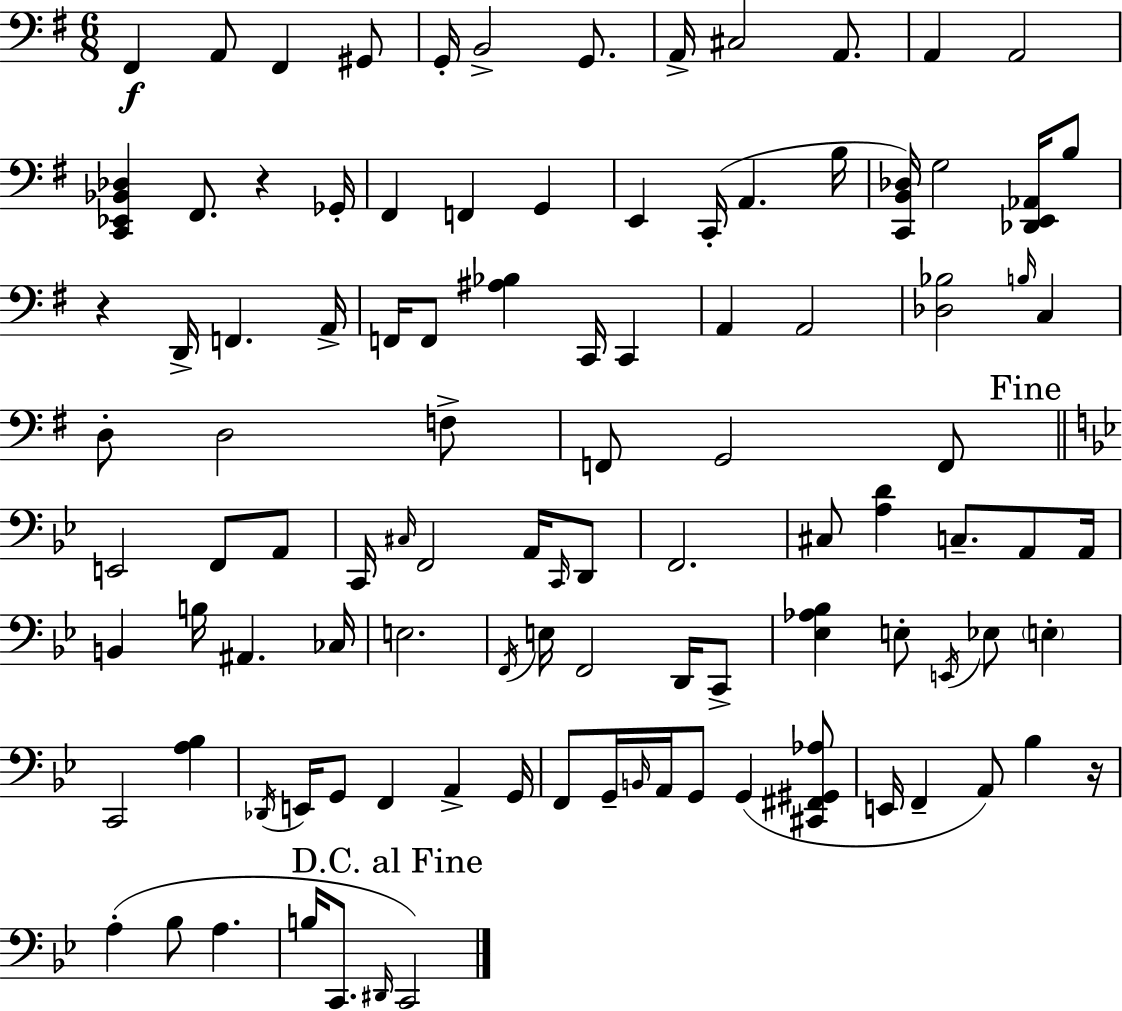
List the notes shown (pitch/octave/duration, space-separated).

F#2/q A2/e F#2/q G#2/e G2/s B2/h G2/e. A2/s C#3/h A2/e. A2/q A2/h [C2,Eb2,Bb2,Db3]/q F#2/e. R/q Gb2/s F#2/q F2/q G2/q E2/q C2/s A2/q. B3/s [C2,B2,Db3]/s G3/h [Db2,E2,Ab2]/s B3/e R/q D2/s F2/q. A2/s F2/s F2/e [A#3,Bb3]/q C2/s C2/q A2/q A2/h [Db3,Bb3]/h {B3/s} C3/q D3/e D3/h F3/e F2/e G2/h F2/e E2/h F2/e A2/e C2/s {C#3/s} F2/h A2/s {C2/s} D2/e F2/h. C#3/e [A3,D4]/q C3/e. A2/e A2/s B2/q B3/s A#2/q. Cb3/s E3/h. {F2/s} E3/s F2/h D2/s C2/e [Eb3,Ab3,Bb3]/q E3/e {E2/s} Eb3/e E3/q C2/h [A3,Bb3]/q {Db2/s} E2/s G2/e F2/q A2/q G2/s F2/e G2/s {B2/s} A2/s G2/e G2/q [C#2,F#2,G#2,Ab3]/e E2/s F2/q A2/e Bb3/q R/s A3/q Bb3/e A3/q. B3/s C2/e. {D#2/s} C2/h